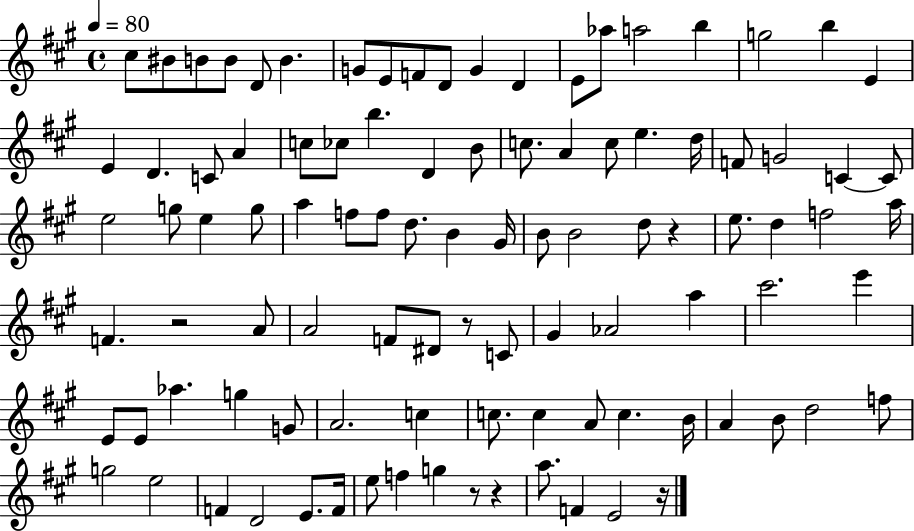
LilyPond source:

{
  \clef treble
  \time 4/4
  \defaultTimeSignature
  \key a \major
  \tempo 4 = 80
  cis''8 bis'8 b'8 b'8 d'8 b'4. | g'8 e'8 f'8 d'8 g'4 d'4 | e'8 aes''8 a''2 b''4 | g''2 b''4 e'4 | \break e'4 d'4. c'8 a'4 | c''8 ces''8 b''4. d'4 b'8 | c''8. a'4 c''8 e''4. d''16 | f'8 g'2 c'4~ c'8 | \break e''2 g''8 e''4 g''8 | a''4 f''8 f''8 d''8. b'4 gis'16 | b'8 b'2 d''8 r4 | e''8. d''4 f''2 a''16 | \break f'4. r2 a'8 | a'2 f'8 dis'8 r8 c'8 | gis'4 aes'2 a''4 | cis'''2. e'''4 | \break e'8 e'8 aes''4. g''4 g'8 | a'2. c''4 | c''8. c''4 a'8 c''4. b'16 | a'4 b'8 d''2 f''8 | \break g''2 e''2 | f'4 d'2 e'8. f'16 | e''8 f''4 g''4 r8 r4 | a''8. f'4 e'2 r16 | \break \bar "|."
}